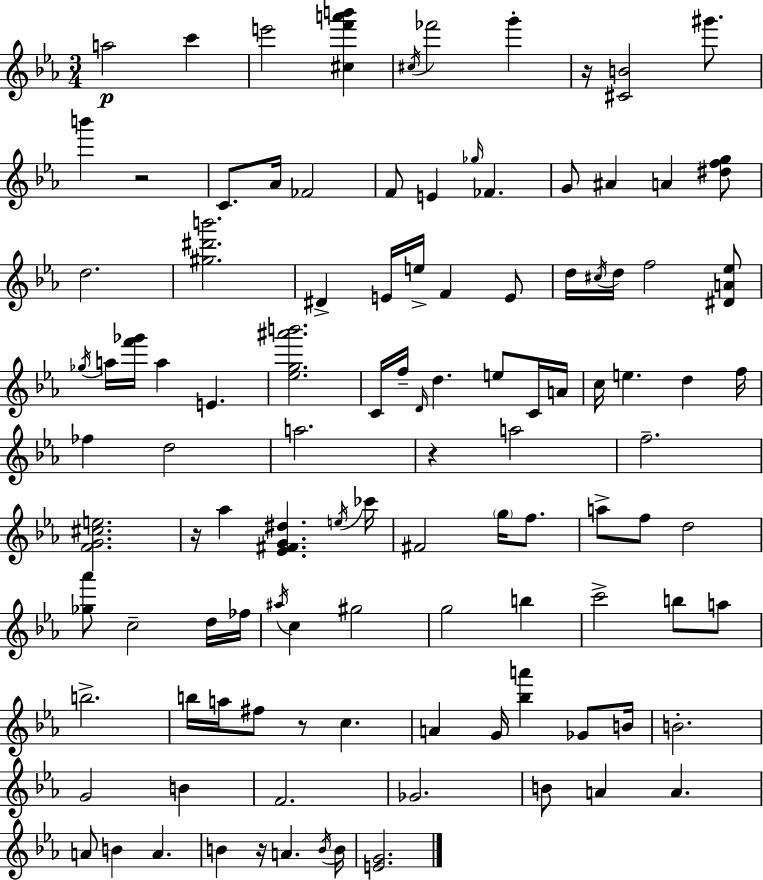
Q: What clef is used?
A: treble